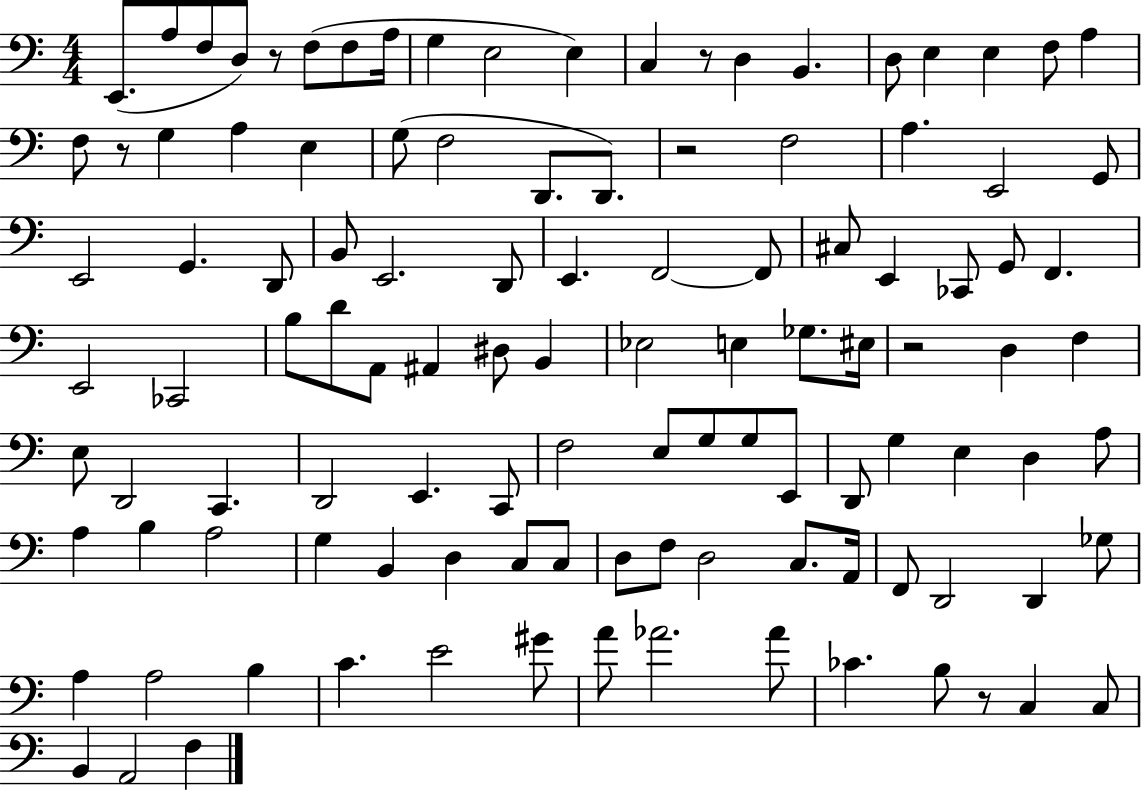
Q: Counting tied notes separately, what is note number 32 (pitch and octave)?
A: G2